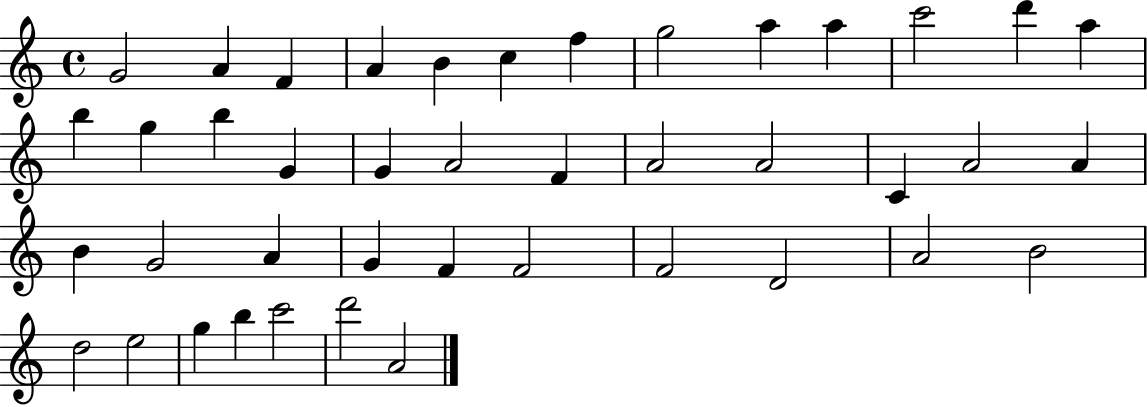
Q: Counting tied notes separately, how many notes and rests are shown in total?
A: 42